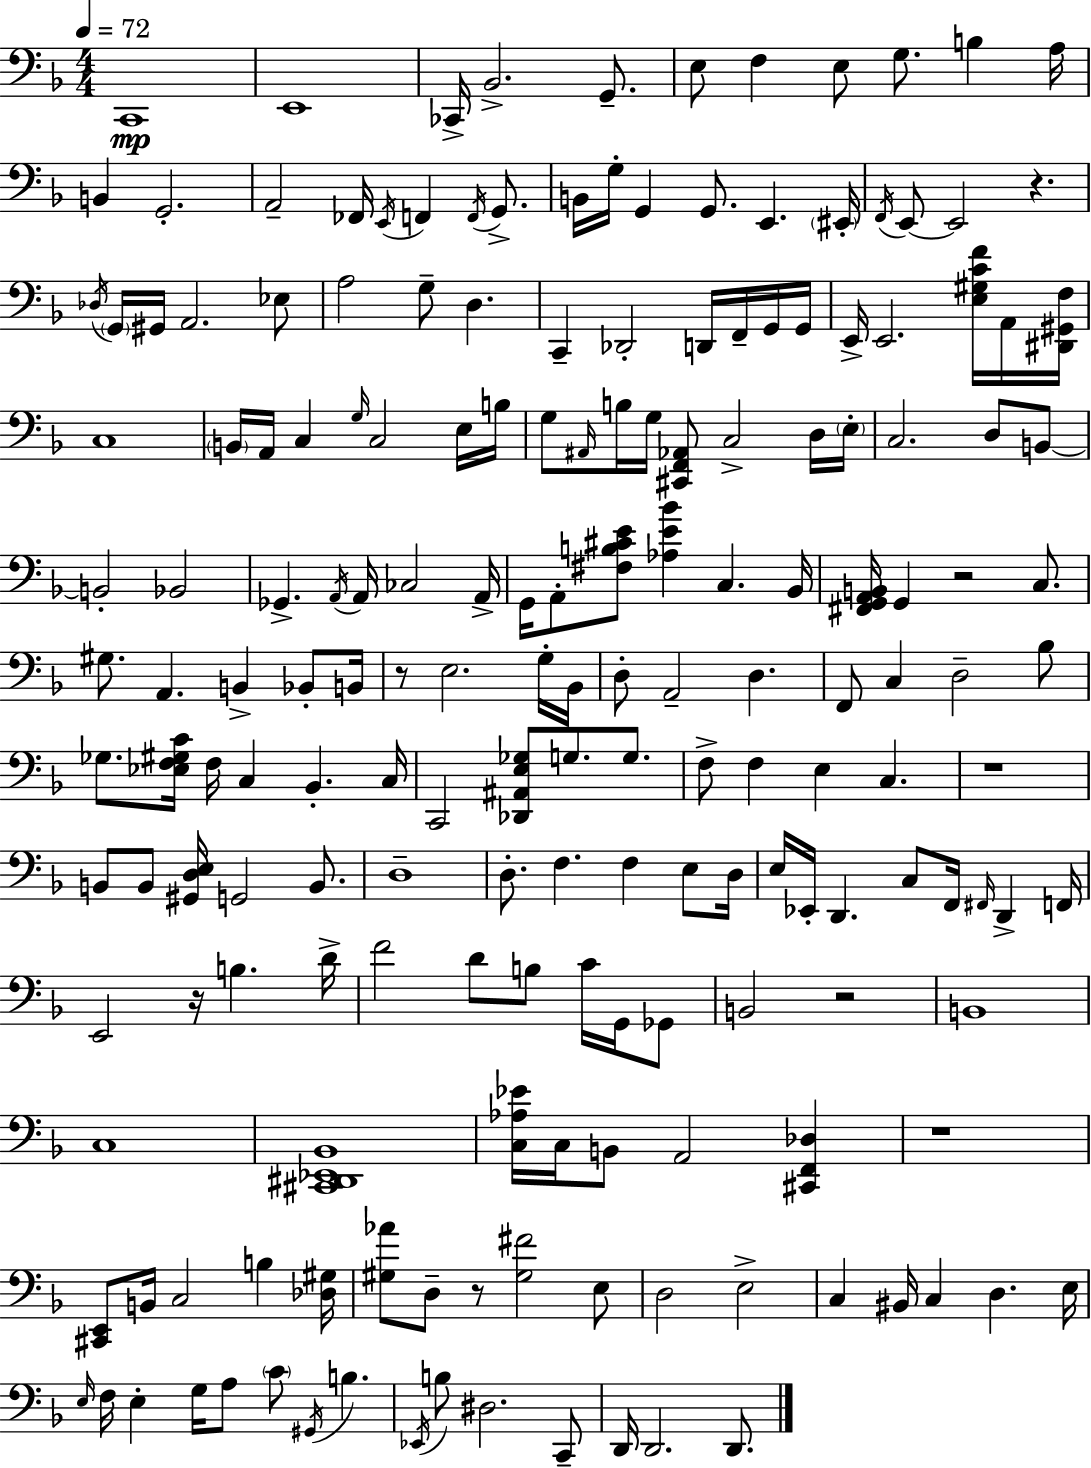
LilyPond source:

{
  \clef bass
  \numericTimeSignature
  \time 4/4
  \key f \major
  \tempo 4 = 72
  c,1\mp | e,1 | ces,16-> bes,2.-> g,8.-- | e8 f4 e8 g8. b4 a16 | \break b,4 g,2.-. | a,2-- fes,16 \acciaccatura { e,16 } f,4 \acciaccatura { f,16 } g,8.-> | b,16 g16-. g,4 g,8. e,4. \parenthesize eis,16-. | \acciaccatura { f,16 } e,8~ e,2 r4. | \break \acciaccatura { des16 } \parenthesize g,16 gis,16 a,2. ees8 | a2 g8-- d4. | c,4-- des,2-. d,16 f,16-- g,16 g,16 | e,16-> e,2. <e gis c' f'>16 a,16 <dis, gis, f>16 | \break c1 | \parenthesize b,16 a,16 c4 \grace { g16 } c2 e16 b16 | g8 \grace { ais,16 } b16 g16 <cis, f, aes,>8 c2-> d16 \parenthesize e16-. | c2. d8 b,8~ | \break b,2-. bes,2 | ges,4.-> \acciaccatura { a,16 } a,16 ces2 a,16-> | g,16 a,8-. <fis b cis' e'>8 <aes e' bes'>4 c4. bes,16 | <fis, g, a, b,>16 g,4 r2 c8. | \break gis8. a,4. b,4-> bes,8-. b,16 | r8 e2. g16-. bes,16 | d8-. a,2-- d4. | f,8 c4 d2-- bes8 | \break ges8. <ees f gis c'>16 f16 c4 bes,4.-. c16 | c,2 <des, ais, e ges>8 g8. g8. | f8-> f4 e4 c4. | r1 | \break b,8 b,8 <gis, d e>16 g,2 b,8. | d1-- | d8.-. f4. f4 e8 d16 | e16 ees,16-. d,4. c8 f,16 \grace { fis,16 } d,4-> f,16 | \break e,2 r16 b4. d'16-> | f'2 d'8 b8 c'16 g,16 ges,8 | b,2 r2 | b,1 | \break c1 | <cis, dis, ees, bes,>1 | <c aes ees'>16 c16 b,8 a,2 <cis, f, des>4 | r1 | \break <cis, e,>8 b,16 c2 b4 <des gis>16 | <gis aes'>8 d8-- r8 <gis fis'>2 e8 | d2 e2-> | c4 bis,16 c4 d4. e16 | \break \grace { e16 } f16 e4-. g16 a8 \parenthesize c'8 \acciaccatura { gis,16 } b4. | \acciaccatura { ees,16 } b8 dis2. c,8-- | d,16 d,2. d,8. | \bar "|."
}